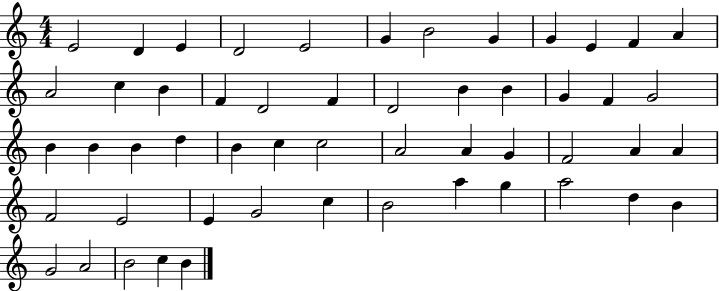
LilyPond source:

{
  \clef treble
  \numericTimeSignature
  \time 4/4
  \key c \major
  e'2 d'4 e'4 | d'2 e'2 | g'4 b'2 g'4 | g'4 e'4 f'4 a'4 | \break a'2 c''4 b'4 | f'4 d'2 f'4 | d'2 b'4 b'4 | g'4 f'4 g'2 | \break b'4 b'4 b'4 d''4 | b'4 c''4 c''2 | a'2 a'4 g'4 | f'2 a'4 a'4 | \break f'2 e'2 | e'4 g'2 c''4 | b'2 a''4 g''4 | a''2 d''4 b'4 | \break g'2 a'2 | b'2 c''4 b'4 | \bar "|."
}